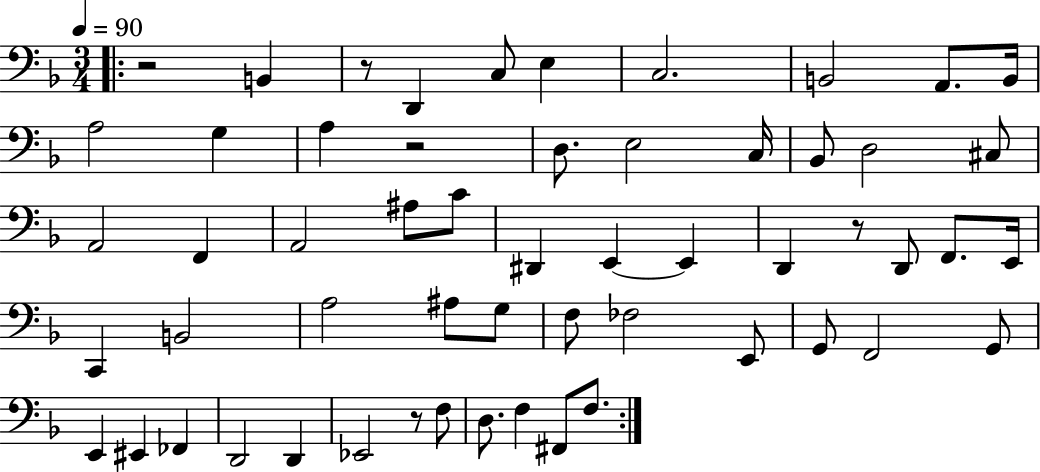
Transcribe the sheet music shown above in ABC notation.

X:1
T:
M:3/4
L:1/8
Q:1/4=90
K:F clef=bass
|: z4 =B,,2 | z D,,2 C, E,2 | C,6 | =B,,4 A,,3/2 =B,,/2 |
A,4 G,2 | A,2 z4 | D,3/2 E,4 C,/2 | B,, D,4 ^C, |
A,,4 F,,2 | A,,4 ^A, C | ^D,,2 E,,2- E,,2 | D,,2 z D,, F,,3/2 E,,/2 |
C,,2 =B,,4 | A,4 ^A, G, | F, _F,4 E,, | G,, F,,4 G,, |
E,,2 ^E,,2 _F,,2 | D,,4 D,,2 | _E,,4 z F, | D,3/2 F,2 ^F,, =F,3/2 :|